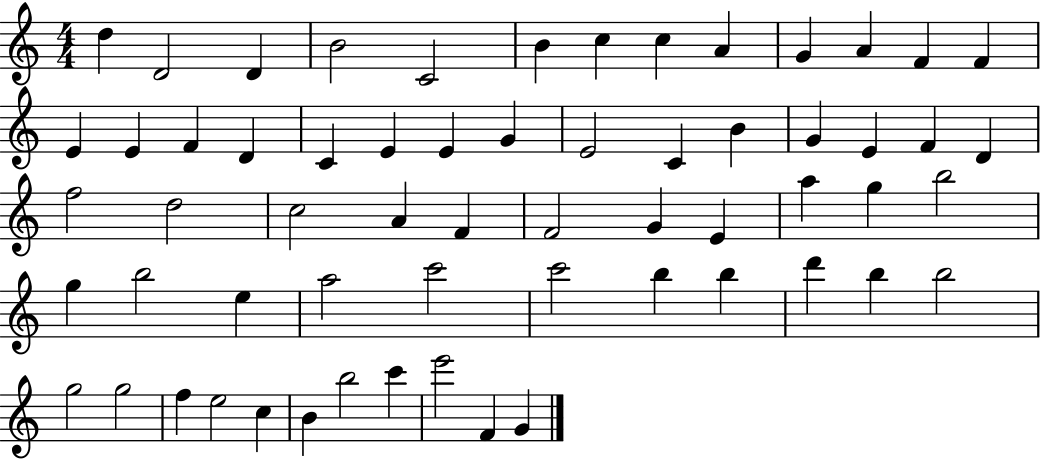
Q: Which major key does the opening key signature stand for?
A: C major